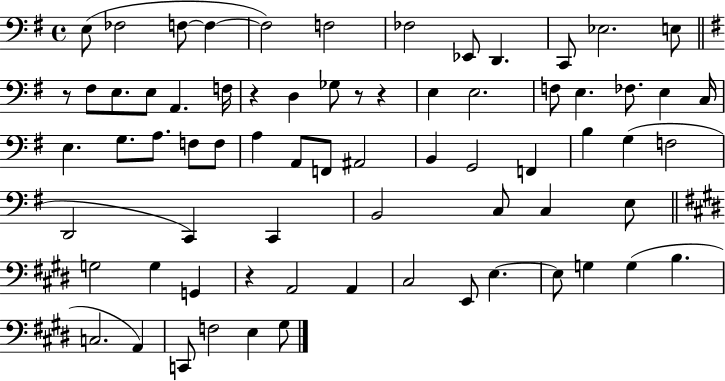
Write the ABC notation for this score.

X:1
T:
M:C
L:1/8
K:G clef=bass
(E, _F,4 =F,- =F,2- | =F,4) =F,4 | _F,4 _E,, D,,3 | C,, _E,6 =E, ||
K:Em clef=bass
z F, E,3/2 E, A,,3 =F,/2 | z2 D,2 _G, z z2 | E,2 E,6 | =F, E,3 _F,3/2 E,2 C,/2 |
E,3 G,3/2 A,3/2 =F, =F, | A,2 A,, =F,, ^A,,4 | B,,2 G,,4 =F,,2 | B,2 (G,2 =F,4 |
D,,4 C,,2) C,,2 | B,,4 C, C,2 E, ||
K:E clef=bass
=G,4 =G,2 =G,,2 | z2 A,,4 A,,2 | C,4 E,, E,3- | E, =G,2 (=G,2 B,3 |
=C,6 A,,2) | =C,, =F,4 E,2 G, |]